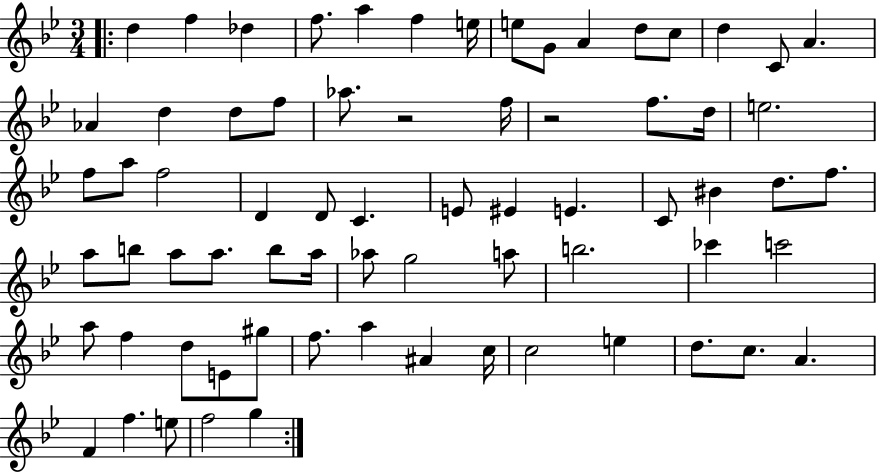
D5/q F5/q Db5/q F5/e. A5/q F5/q E5/s E5/e G4/e A4/q D5/e C5/e D5/q C4/e A4/q. Ab4/q D5/q D5/e F5/e Ab5/e. R/h F5/s R/h F5/e. D5/s E5/h. F5/e A5/e F5/h D4/q D4/e C4/q. E4/e E#4/q E4/q. C4/e B#4/q D5/e. F5/e. A5/e B5/e A5/e A5/e. B5/e A5/s Ab5/e G5/h A5/e B5/h. Cb6/q C6/h A5/e F5/q D5/e E4/e G#5/e F5/e. A5/q A#4/q C5/s C5/h E5/q D5/e. C5/e. A4/q. F4/q F5/q. E5/e F5/h G5/q